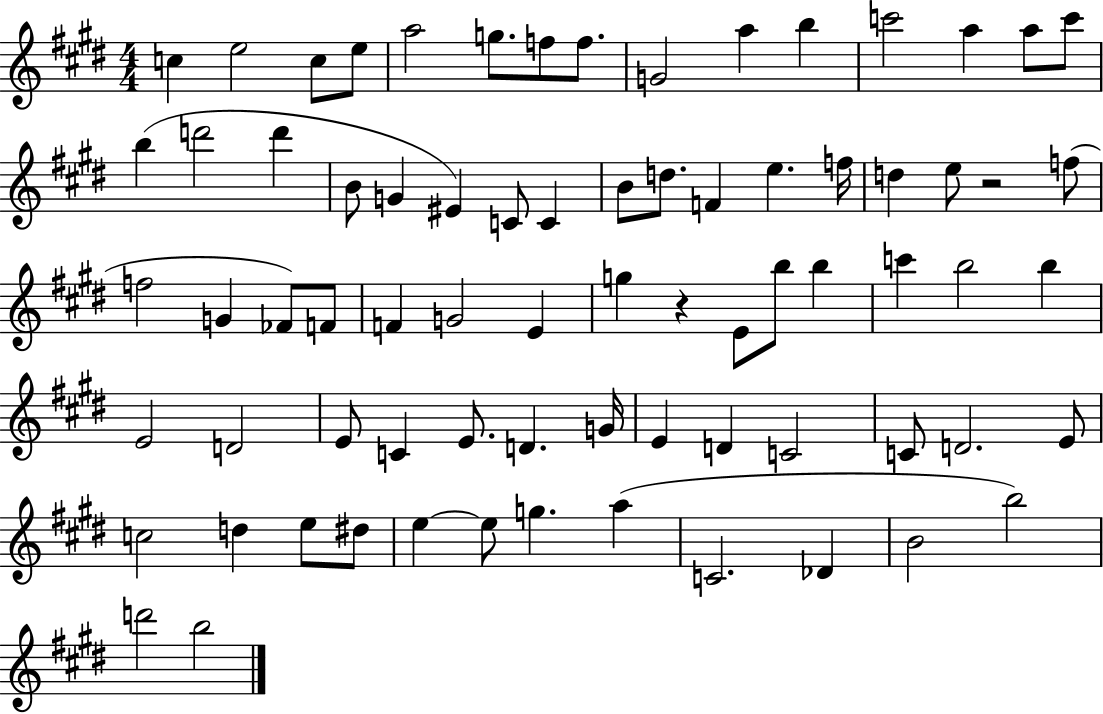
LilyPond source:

{
  \clef treble
  \numericTimeSignature
  \time 4/4
  \key e \major
  c''4 e''2 c''8 e''8 | a''2 g''8. f''8 f''8. | g'2 a''4 b''4 | c'''2 a''4 a''8 c'''8 | \break b''4( d'''2 d'''4 | b'8 g'4 eis'4) c'8 c'4 | b'8 d''8. f'4 e''4. f''16 | d''4 e''8 r2 f''8( | \break f''2 g'4 fes'8) f'8 | f'4 g'2 e'4 | g''4 r4 e'8 b''8 b''4 | c'''4 b''2 b''4 | \break e'2 d'2 | e'8 c'4 e'8. d'4. g'16 | e'4 d'4 c'2 | c'8 d'2. e'8 | \break c''2 d''4 e''8 dis''8 | e''4~ e''8 g''4. a''4( | c'2. des'4 | b'2 b''2) | \break d'''2 b''2 | \bar "|."
}